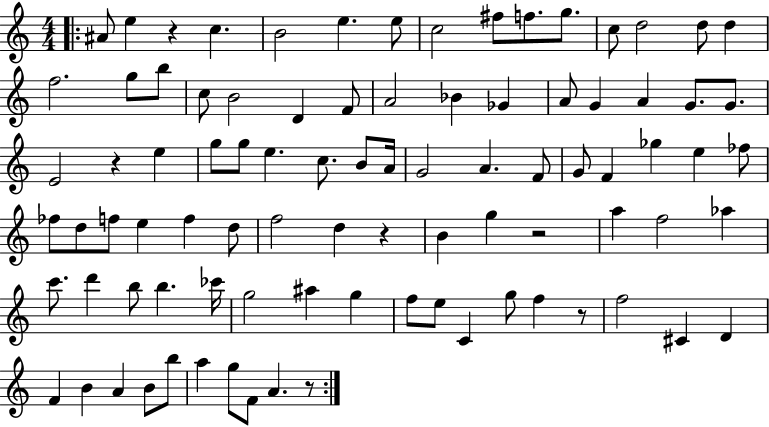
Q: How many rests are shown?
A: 6